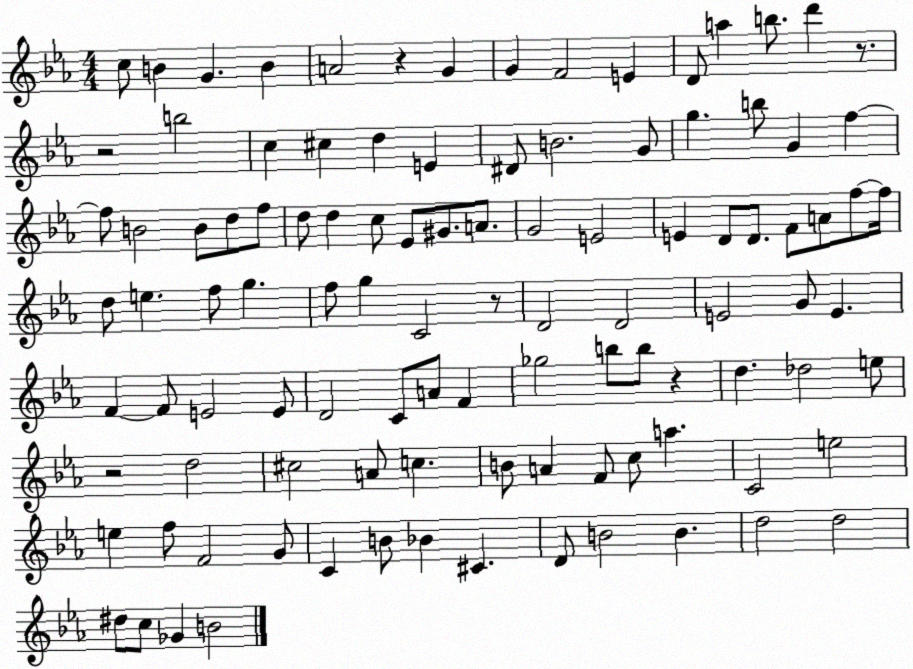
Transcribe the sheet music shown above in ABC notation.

X:1
T:
M:4/4
L:1/8
K:Eb
c =B2 G3 =B2 | =A4 z2 G2 | G2 F4 =E2 | D =a2 =b3/2 d'2 z3/2 |
z4 =b4 | c2 ^c2 d2 =E2 | ^D =B6 G | g3 =b G2 f2- |
f =B4 =B d f | d d2 c E ^G3/2 =A3/2 | G4 =E4 | =E2 D D3/2 F =A f- f/2 |
d =e3 f g3 | f g2 C4 z | D4 D4 | =E4 G =E3 |
F2- F =E4 =E | D4 C =A F2 | _g4 =b =b z2 | d3 _d4 =e |
z4 d4 | ^c4 =A =c3 | =B =A2 F c =a3 | C4 =e4 |
=e2 f F4 G | C2 =B _B2 ^C3 | D =B4 =B3 | d4 d4 |
^d c _G2 =B4 |]